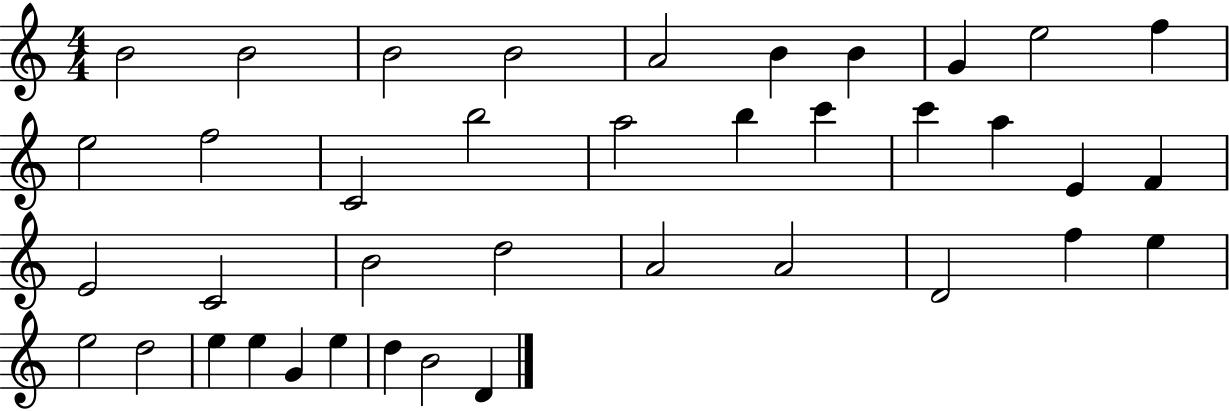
{
  \clef treble
  \numericTimeSignature
  \time 4/4
  \key c \major
  b'2 b'2 | b'2 b'2 | a'2 b'4 b'4 | g'4 e''2 f''4 | \break e''2 f''2 | c'2 b''2 | a''2 b''4 c'''4 | c'''4 a''4 e'4 f'4 | \break e'2 c'2 | b'2 d''2 | a'2 a'2 | d'2 f''4 e''4 | \break e''2 d''2 | e''4 e''4 g'4 e''4 | d''4 b'2 d'4 | \bar "|."
}